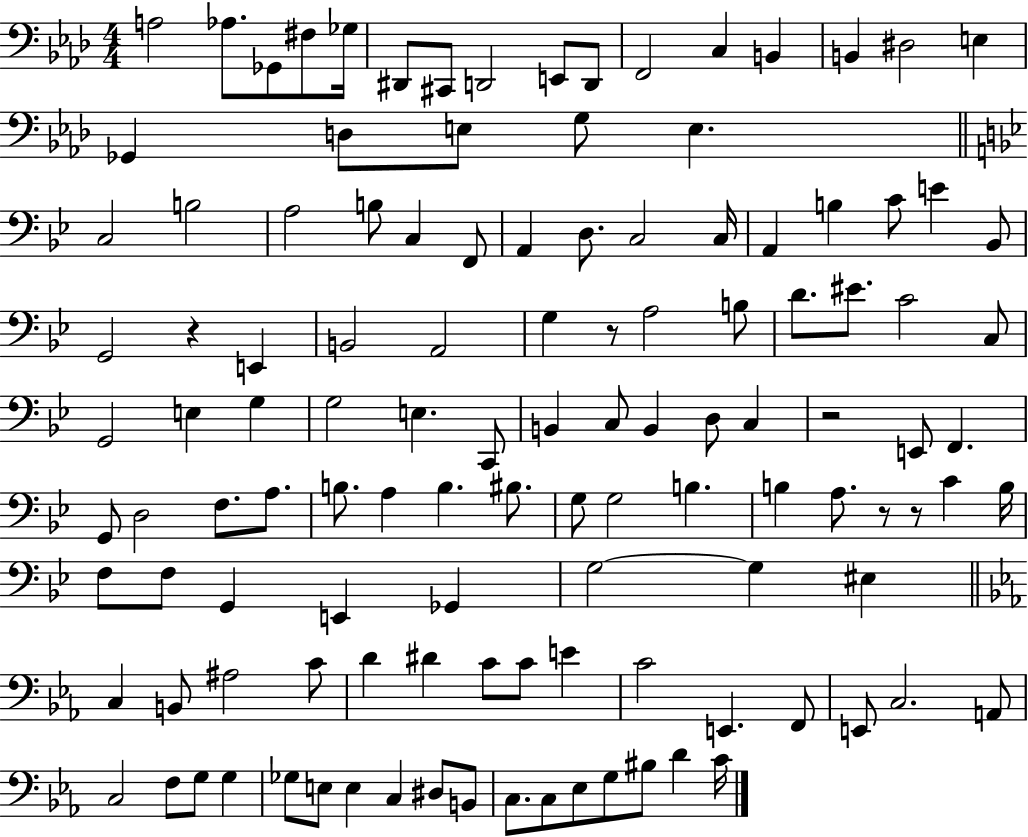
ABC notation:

X:1
T:
M:4/4
L:1/8
K:Ab clef=bass
=A,4 _A,3/2 _G,, ^F, _G,/2 | ^D,, ^C,, =D,,4 =E,, =D,, | F,,4 C,2 =B,,2 | =B,,2 ^D,4 =E,2 |
_G,,2 =D, =E, =G, =E,3 ||
K:Gm clef=bass
C,4 =B,4 | A,4 =B, C,2 F,, | A,,2 D,3/2 C,4 C,/2 | A,,2 =B,2 C =E2 _B,, |
G,,4 z2 =E,,2 | =B,,4 A,,4 | G,2 z A,4 =B, | D3/2 ^E3/2 C4 C, |
G,,4 =E,2 G,2 | G,4 =E,3 C,, | =B,,2 C, =B,,2 D, C,2 | z4 =E,, F,,3 |
G,, D,4 F,3/2 A,3/2 | =B,3/2 A,2 =B,3 ^B,3/2 | G, G,4 =B,3 | =B,2 A,3/2 z z C2 =B,/2 |
F, F, G,,2 =E,,2 _G,,2 | G,4- G,2 ^E,2 ||
K:Eb clef=bass
C,2 =B,, ^A,4 C | D2 ^D2 C C =E2 | C4 =E,,3 F,, | =E,, C,6 =A,, |
C,4 F, G, G,2 | _G, =E, =E,2 C,2 ^D, =B,, | C,3/2 C, E, G, ^B, D2 C/2 |]